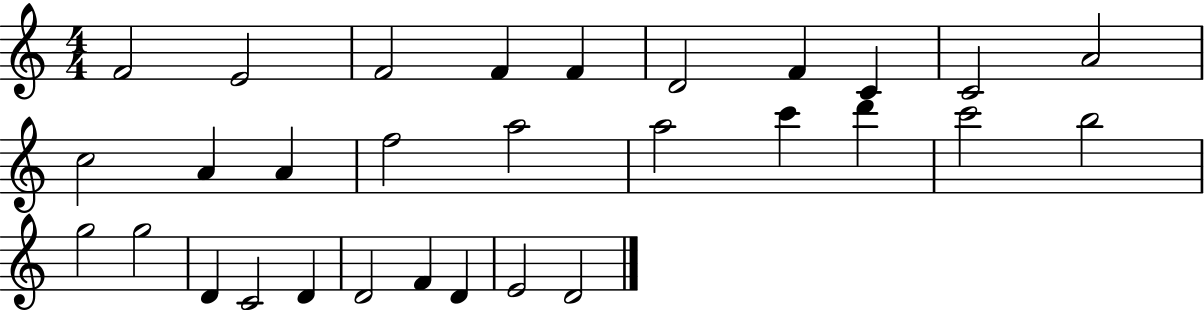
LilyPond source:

{
  \clef treble
  \numericTimeSignature
  \time 4/4
  \key c \major
  f'2 e'2 | f'2 f'4 f'4 | d'2 f'4 c'4 | c'2 a'2 | \break c''2 a'4 a'4 | f''2 a''2 | a''2 c'''4 d'''4 | c'''2 b''2 | \break g''2 g''2 | d'4 c'2 d'4 | d'2 f'4 d'4 | e'2 d'2 | \break \bar "|."
}